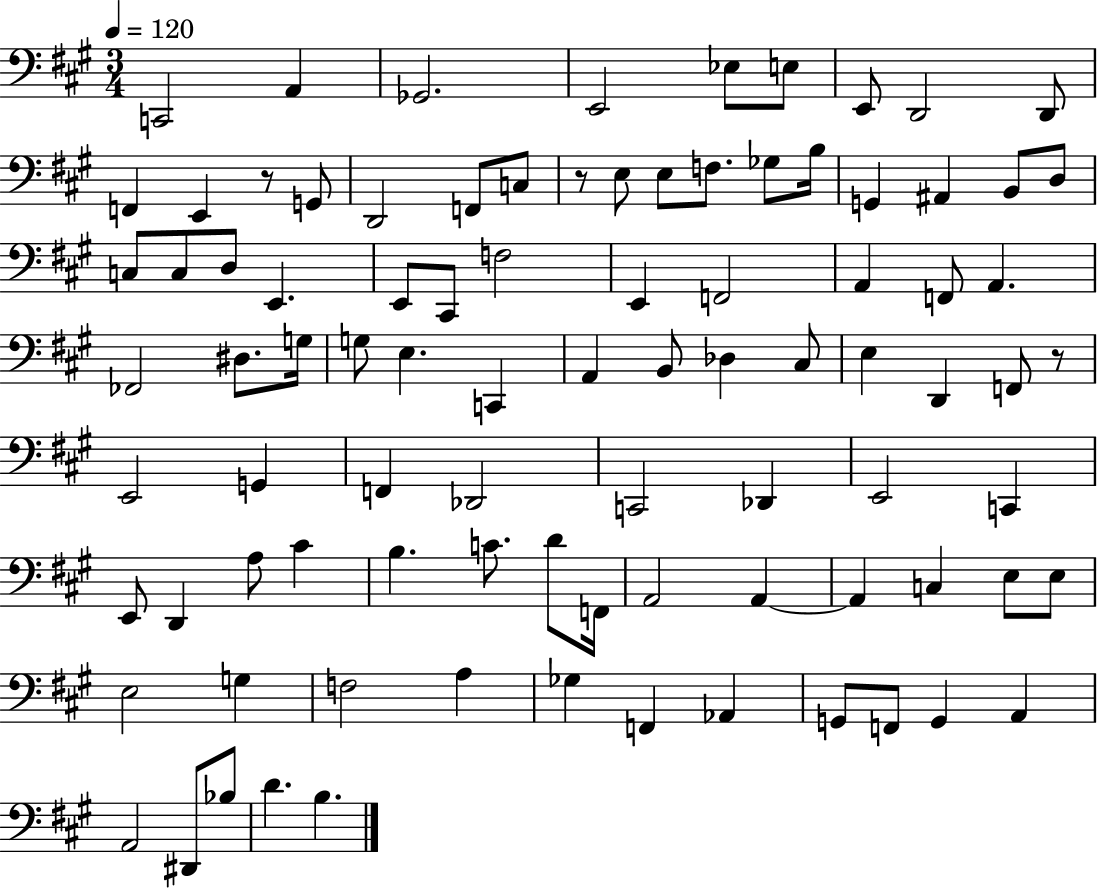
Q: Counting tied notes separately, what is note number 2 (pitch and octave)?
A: A2